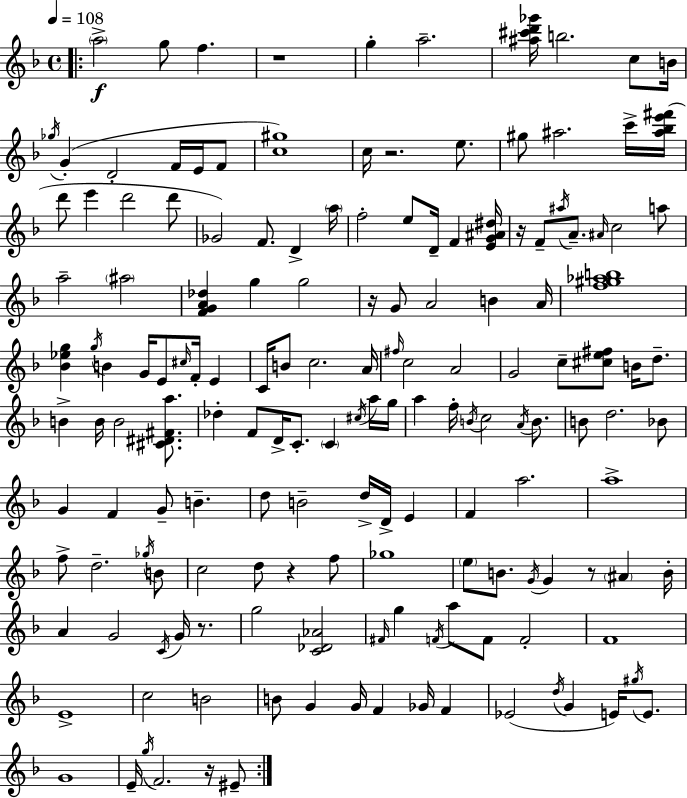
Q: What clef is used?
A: treble